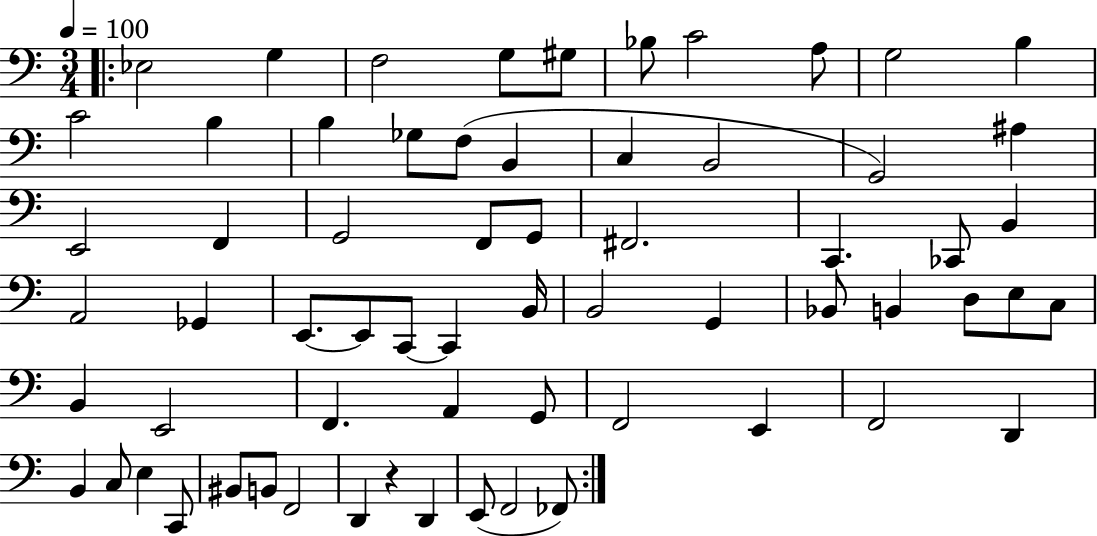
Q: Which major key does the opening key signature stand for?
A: C major